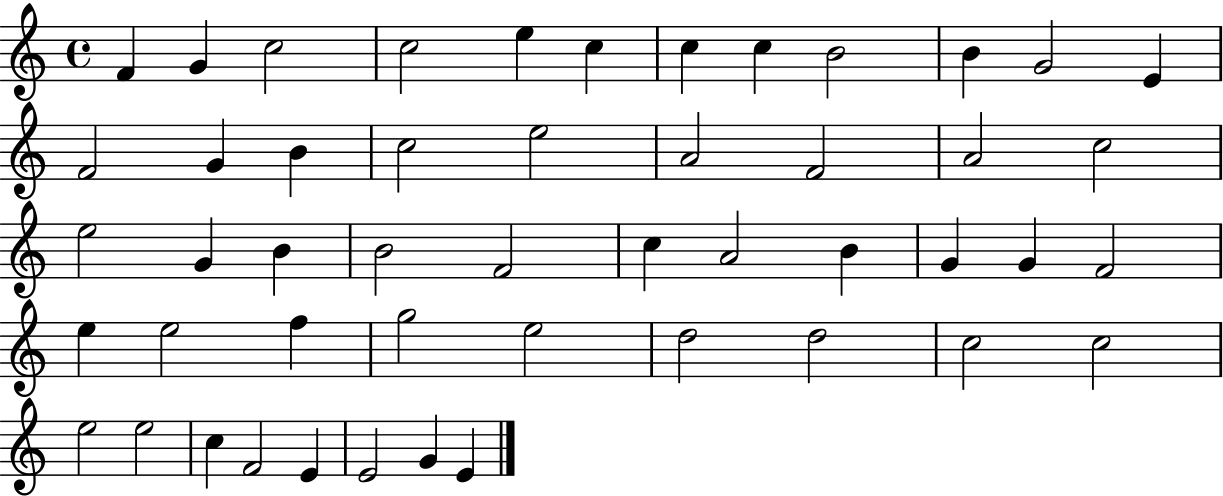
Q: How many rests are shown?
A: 0